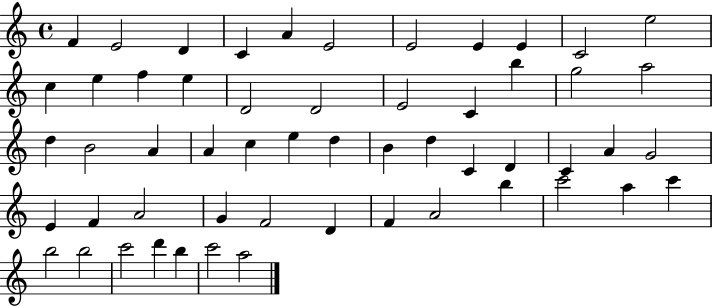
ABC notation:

X:1
T:
M:C
L:1/8
K:C
F2 E4 D2 | C2 A2 E4 | E4 E2 E2 | C4 e4 |
c2 e2 f2 e2 | D4 D4 | E4 C2 b2 | g4 a4 |
d2 B4 A2 | A2 c2 e2 d2 | B2 d2 C2 D2 | C2 A2 G4 |
E2 F2 A4 | G2 F4 D2 | F2 A4 b2 | c'4 a2 c'2 |
b4 b4 | c'4 d'2 b2 | c'4 a4 |]